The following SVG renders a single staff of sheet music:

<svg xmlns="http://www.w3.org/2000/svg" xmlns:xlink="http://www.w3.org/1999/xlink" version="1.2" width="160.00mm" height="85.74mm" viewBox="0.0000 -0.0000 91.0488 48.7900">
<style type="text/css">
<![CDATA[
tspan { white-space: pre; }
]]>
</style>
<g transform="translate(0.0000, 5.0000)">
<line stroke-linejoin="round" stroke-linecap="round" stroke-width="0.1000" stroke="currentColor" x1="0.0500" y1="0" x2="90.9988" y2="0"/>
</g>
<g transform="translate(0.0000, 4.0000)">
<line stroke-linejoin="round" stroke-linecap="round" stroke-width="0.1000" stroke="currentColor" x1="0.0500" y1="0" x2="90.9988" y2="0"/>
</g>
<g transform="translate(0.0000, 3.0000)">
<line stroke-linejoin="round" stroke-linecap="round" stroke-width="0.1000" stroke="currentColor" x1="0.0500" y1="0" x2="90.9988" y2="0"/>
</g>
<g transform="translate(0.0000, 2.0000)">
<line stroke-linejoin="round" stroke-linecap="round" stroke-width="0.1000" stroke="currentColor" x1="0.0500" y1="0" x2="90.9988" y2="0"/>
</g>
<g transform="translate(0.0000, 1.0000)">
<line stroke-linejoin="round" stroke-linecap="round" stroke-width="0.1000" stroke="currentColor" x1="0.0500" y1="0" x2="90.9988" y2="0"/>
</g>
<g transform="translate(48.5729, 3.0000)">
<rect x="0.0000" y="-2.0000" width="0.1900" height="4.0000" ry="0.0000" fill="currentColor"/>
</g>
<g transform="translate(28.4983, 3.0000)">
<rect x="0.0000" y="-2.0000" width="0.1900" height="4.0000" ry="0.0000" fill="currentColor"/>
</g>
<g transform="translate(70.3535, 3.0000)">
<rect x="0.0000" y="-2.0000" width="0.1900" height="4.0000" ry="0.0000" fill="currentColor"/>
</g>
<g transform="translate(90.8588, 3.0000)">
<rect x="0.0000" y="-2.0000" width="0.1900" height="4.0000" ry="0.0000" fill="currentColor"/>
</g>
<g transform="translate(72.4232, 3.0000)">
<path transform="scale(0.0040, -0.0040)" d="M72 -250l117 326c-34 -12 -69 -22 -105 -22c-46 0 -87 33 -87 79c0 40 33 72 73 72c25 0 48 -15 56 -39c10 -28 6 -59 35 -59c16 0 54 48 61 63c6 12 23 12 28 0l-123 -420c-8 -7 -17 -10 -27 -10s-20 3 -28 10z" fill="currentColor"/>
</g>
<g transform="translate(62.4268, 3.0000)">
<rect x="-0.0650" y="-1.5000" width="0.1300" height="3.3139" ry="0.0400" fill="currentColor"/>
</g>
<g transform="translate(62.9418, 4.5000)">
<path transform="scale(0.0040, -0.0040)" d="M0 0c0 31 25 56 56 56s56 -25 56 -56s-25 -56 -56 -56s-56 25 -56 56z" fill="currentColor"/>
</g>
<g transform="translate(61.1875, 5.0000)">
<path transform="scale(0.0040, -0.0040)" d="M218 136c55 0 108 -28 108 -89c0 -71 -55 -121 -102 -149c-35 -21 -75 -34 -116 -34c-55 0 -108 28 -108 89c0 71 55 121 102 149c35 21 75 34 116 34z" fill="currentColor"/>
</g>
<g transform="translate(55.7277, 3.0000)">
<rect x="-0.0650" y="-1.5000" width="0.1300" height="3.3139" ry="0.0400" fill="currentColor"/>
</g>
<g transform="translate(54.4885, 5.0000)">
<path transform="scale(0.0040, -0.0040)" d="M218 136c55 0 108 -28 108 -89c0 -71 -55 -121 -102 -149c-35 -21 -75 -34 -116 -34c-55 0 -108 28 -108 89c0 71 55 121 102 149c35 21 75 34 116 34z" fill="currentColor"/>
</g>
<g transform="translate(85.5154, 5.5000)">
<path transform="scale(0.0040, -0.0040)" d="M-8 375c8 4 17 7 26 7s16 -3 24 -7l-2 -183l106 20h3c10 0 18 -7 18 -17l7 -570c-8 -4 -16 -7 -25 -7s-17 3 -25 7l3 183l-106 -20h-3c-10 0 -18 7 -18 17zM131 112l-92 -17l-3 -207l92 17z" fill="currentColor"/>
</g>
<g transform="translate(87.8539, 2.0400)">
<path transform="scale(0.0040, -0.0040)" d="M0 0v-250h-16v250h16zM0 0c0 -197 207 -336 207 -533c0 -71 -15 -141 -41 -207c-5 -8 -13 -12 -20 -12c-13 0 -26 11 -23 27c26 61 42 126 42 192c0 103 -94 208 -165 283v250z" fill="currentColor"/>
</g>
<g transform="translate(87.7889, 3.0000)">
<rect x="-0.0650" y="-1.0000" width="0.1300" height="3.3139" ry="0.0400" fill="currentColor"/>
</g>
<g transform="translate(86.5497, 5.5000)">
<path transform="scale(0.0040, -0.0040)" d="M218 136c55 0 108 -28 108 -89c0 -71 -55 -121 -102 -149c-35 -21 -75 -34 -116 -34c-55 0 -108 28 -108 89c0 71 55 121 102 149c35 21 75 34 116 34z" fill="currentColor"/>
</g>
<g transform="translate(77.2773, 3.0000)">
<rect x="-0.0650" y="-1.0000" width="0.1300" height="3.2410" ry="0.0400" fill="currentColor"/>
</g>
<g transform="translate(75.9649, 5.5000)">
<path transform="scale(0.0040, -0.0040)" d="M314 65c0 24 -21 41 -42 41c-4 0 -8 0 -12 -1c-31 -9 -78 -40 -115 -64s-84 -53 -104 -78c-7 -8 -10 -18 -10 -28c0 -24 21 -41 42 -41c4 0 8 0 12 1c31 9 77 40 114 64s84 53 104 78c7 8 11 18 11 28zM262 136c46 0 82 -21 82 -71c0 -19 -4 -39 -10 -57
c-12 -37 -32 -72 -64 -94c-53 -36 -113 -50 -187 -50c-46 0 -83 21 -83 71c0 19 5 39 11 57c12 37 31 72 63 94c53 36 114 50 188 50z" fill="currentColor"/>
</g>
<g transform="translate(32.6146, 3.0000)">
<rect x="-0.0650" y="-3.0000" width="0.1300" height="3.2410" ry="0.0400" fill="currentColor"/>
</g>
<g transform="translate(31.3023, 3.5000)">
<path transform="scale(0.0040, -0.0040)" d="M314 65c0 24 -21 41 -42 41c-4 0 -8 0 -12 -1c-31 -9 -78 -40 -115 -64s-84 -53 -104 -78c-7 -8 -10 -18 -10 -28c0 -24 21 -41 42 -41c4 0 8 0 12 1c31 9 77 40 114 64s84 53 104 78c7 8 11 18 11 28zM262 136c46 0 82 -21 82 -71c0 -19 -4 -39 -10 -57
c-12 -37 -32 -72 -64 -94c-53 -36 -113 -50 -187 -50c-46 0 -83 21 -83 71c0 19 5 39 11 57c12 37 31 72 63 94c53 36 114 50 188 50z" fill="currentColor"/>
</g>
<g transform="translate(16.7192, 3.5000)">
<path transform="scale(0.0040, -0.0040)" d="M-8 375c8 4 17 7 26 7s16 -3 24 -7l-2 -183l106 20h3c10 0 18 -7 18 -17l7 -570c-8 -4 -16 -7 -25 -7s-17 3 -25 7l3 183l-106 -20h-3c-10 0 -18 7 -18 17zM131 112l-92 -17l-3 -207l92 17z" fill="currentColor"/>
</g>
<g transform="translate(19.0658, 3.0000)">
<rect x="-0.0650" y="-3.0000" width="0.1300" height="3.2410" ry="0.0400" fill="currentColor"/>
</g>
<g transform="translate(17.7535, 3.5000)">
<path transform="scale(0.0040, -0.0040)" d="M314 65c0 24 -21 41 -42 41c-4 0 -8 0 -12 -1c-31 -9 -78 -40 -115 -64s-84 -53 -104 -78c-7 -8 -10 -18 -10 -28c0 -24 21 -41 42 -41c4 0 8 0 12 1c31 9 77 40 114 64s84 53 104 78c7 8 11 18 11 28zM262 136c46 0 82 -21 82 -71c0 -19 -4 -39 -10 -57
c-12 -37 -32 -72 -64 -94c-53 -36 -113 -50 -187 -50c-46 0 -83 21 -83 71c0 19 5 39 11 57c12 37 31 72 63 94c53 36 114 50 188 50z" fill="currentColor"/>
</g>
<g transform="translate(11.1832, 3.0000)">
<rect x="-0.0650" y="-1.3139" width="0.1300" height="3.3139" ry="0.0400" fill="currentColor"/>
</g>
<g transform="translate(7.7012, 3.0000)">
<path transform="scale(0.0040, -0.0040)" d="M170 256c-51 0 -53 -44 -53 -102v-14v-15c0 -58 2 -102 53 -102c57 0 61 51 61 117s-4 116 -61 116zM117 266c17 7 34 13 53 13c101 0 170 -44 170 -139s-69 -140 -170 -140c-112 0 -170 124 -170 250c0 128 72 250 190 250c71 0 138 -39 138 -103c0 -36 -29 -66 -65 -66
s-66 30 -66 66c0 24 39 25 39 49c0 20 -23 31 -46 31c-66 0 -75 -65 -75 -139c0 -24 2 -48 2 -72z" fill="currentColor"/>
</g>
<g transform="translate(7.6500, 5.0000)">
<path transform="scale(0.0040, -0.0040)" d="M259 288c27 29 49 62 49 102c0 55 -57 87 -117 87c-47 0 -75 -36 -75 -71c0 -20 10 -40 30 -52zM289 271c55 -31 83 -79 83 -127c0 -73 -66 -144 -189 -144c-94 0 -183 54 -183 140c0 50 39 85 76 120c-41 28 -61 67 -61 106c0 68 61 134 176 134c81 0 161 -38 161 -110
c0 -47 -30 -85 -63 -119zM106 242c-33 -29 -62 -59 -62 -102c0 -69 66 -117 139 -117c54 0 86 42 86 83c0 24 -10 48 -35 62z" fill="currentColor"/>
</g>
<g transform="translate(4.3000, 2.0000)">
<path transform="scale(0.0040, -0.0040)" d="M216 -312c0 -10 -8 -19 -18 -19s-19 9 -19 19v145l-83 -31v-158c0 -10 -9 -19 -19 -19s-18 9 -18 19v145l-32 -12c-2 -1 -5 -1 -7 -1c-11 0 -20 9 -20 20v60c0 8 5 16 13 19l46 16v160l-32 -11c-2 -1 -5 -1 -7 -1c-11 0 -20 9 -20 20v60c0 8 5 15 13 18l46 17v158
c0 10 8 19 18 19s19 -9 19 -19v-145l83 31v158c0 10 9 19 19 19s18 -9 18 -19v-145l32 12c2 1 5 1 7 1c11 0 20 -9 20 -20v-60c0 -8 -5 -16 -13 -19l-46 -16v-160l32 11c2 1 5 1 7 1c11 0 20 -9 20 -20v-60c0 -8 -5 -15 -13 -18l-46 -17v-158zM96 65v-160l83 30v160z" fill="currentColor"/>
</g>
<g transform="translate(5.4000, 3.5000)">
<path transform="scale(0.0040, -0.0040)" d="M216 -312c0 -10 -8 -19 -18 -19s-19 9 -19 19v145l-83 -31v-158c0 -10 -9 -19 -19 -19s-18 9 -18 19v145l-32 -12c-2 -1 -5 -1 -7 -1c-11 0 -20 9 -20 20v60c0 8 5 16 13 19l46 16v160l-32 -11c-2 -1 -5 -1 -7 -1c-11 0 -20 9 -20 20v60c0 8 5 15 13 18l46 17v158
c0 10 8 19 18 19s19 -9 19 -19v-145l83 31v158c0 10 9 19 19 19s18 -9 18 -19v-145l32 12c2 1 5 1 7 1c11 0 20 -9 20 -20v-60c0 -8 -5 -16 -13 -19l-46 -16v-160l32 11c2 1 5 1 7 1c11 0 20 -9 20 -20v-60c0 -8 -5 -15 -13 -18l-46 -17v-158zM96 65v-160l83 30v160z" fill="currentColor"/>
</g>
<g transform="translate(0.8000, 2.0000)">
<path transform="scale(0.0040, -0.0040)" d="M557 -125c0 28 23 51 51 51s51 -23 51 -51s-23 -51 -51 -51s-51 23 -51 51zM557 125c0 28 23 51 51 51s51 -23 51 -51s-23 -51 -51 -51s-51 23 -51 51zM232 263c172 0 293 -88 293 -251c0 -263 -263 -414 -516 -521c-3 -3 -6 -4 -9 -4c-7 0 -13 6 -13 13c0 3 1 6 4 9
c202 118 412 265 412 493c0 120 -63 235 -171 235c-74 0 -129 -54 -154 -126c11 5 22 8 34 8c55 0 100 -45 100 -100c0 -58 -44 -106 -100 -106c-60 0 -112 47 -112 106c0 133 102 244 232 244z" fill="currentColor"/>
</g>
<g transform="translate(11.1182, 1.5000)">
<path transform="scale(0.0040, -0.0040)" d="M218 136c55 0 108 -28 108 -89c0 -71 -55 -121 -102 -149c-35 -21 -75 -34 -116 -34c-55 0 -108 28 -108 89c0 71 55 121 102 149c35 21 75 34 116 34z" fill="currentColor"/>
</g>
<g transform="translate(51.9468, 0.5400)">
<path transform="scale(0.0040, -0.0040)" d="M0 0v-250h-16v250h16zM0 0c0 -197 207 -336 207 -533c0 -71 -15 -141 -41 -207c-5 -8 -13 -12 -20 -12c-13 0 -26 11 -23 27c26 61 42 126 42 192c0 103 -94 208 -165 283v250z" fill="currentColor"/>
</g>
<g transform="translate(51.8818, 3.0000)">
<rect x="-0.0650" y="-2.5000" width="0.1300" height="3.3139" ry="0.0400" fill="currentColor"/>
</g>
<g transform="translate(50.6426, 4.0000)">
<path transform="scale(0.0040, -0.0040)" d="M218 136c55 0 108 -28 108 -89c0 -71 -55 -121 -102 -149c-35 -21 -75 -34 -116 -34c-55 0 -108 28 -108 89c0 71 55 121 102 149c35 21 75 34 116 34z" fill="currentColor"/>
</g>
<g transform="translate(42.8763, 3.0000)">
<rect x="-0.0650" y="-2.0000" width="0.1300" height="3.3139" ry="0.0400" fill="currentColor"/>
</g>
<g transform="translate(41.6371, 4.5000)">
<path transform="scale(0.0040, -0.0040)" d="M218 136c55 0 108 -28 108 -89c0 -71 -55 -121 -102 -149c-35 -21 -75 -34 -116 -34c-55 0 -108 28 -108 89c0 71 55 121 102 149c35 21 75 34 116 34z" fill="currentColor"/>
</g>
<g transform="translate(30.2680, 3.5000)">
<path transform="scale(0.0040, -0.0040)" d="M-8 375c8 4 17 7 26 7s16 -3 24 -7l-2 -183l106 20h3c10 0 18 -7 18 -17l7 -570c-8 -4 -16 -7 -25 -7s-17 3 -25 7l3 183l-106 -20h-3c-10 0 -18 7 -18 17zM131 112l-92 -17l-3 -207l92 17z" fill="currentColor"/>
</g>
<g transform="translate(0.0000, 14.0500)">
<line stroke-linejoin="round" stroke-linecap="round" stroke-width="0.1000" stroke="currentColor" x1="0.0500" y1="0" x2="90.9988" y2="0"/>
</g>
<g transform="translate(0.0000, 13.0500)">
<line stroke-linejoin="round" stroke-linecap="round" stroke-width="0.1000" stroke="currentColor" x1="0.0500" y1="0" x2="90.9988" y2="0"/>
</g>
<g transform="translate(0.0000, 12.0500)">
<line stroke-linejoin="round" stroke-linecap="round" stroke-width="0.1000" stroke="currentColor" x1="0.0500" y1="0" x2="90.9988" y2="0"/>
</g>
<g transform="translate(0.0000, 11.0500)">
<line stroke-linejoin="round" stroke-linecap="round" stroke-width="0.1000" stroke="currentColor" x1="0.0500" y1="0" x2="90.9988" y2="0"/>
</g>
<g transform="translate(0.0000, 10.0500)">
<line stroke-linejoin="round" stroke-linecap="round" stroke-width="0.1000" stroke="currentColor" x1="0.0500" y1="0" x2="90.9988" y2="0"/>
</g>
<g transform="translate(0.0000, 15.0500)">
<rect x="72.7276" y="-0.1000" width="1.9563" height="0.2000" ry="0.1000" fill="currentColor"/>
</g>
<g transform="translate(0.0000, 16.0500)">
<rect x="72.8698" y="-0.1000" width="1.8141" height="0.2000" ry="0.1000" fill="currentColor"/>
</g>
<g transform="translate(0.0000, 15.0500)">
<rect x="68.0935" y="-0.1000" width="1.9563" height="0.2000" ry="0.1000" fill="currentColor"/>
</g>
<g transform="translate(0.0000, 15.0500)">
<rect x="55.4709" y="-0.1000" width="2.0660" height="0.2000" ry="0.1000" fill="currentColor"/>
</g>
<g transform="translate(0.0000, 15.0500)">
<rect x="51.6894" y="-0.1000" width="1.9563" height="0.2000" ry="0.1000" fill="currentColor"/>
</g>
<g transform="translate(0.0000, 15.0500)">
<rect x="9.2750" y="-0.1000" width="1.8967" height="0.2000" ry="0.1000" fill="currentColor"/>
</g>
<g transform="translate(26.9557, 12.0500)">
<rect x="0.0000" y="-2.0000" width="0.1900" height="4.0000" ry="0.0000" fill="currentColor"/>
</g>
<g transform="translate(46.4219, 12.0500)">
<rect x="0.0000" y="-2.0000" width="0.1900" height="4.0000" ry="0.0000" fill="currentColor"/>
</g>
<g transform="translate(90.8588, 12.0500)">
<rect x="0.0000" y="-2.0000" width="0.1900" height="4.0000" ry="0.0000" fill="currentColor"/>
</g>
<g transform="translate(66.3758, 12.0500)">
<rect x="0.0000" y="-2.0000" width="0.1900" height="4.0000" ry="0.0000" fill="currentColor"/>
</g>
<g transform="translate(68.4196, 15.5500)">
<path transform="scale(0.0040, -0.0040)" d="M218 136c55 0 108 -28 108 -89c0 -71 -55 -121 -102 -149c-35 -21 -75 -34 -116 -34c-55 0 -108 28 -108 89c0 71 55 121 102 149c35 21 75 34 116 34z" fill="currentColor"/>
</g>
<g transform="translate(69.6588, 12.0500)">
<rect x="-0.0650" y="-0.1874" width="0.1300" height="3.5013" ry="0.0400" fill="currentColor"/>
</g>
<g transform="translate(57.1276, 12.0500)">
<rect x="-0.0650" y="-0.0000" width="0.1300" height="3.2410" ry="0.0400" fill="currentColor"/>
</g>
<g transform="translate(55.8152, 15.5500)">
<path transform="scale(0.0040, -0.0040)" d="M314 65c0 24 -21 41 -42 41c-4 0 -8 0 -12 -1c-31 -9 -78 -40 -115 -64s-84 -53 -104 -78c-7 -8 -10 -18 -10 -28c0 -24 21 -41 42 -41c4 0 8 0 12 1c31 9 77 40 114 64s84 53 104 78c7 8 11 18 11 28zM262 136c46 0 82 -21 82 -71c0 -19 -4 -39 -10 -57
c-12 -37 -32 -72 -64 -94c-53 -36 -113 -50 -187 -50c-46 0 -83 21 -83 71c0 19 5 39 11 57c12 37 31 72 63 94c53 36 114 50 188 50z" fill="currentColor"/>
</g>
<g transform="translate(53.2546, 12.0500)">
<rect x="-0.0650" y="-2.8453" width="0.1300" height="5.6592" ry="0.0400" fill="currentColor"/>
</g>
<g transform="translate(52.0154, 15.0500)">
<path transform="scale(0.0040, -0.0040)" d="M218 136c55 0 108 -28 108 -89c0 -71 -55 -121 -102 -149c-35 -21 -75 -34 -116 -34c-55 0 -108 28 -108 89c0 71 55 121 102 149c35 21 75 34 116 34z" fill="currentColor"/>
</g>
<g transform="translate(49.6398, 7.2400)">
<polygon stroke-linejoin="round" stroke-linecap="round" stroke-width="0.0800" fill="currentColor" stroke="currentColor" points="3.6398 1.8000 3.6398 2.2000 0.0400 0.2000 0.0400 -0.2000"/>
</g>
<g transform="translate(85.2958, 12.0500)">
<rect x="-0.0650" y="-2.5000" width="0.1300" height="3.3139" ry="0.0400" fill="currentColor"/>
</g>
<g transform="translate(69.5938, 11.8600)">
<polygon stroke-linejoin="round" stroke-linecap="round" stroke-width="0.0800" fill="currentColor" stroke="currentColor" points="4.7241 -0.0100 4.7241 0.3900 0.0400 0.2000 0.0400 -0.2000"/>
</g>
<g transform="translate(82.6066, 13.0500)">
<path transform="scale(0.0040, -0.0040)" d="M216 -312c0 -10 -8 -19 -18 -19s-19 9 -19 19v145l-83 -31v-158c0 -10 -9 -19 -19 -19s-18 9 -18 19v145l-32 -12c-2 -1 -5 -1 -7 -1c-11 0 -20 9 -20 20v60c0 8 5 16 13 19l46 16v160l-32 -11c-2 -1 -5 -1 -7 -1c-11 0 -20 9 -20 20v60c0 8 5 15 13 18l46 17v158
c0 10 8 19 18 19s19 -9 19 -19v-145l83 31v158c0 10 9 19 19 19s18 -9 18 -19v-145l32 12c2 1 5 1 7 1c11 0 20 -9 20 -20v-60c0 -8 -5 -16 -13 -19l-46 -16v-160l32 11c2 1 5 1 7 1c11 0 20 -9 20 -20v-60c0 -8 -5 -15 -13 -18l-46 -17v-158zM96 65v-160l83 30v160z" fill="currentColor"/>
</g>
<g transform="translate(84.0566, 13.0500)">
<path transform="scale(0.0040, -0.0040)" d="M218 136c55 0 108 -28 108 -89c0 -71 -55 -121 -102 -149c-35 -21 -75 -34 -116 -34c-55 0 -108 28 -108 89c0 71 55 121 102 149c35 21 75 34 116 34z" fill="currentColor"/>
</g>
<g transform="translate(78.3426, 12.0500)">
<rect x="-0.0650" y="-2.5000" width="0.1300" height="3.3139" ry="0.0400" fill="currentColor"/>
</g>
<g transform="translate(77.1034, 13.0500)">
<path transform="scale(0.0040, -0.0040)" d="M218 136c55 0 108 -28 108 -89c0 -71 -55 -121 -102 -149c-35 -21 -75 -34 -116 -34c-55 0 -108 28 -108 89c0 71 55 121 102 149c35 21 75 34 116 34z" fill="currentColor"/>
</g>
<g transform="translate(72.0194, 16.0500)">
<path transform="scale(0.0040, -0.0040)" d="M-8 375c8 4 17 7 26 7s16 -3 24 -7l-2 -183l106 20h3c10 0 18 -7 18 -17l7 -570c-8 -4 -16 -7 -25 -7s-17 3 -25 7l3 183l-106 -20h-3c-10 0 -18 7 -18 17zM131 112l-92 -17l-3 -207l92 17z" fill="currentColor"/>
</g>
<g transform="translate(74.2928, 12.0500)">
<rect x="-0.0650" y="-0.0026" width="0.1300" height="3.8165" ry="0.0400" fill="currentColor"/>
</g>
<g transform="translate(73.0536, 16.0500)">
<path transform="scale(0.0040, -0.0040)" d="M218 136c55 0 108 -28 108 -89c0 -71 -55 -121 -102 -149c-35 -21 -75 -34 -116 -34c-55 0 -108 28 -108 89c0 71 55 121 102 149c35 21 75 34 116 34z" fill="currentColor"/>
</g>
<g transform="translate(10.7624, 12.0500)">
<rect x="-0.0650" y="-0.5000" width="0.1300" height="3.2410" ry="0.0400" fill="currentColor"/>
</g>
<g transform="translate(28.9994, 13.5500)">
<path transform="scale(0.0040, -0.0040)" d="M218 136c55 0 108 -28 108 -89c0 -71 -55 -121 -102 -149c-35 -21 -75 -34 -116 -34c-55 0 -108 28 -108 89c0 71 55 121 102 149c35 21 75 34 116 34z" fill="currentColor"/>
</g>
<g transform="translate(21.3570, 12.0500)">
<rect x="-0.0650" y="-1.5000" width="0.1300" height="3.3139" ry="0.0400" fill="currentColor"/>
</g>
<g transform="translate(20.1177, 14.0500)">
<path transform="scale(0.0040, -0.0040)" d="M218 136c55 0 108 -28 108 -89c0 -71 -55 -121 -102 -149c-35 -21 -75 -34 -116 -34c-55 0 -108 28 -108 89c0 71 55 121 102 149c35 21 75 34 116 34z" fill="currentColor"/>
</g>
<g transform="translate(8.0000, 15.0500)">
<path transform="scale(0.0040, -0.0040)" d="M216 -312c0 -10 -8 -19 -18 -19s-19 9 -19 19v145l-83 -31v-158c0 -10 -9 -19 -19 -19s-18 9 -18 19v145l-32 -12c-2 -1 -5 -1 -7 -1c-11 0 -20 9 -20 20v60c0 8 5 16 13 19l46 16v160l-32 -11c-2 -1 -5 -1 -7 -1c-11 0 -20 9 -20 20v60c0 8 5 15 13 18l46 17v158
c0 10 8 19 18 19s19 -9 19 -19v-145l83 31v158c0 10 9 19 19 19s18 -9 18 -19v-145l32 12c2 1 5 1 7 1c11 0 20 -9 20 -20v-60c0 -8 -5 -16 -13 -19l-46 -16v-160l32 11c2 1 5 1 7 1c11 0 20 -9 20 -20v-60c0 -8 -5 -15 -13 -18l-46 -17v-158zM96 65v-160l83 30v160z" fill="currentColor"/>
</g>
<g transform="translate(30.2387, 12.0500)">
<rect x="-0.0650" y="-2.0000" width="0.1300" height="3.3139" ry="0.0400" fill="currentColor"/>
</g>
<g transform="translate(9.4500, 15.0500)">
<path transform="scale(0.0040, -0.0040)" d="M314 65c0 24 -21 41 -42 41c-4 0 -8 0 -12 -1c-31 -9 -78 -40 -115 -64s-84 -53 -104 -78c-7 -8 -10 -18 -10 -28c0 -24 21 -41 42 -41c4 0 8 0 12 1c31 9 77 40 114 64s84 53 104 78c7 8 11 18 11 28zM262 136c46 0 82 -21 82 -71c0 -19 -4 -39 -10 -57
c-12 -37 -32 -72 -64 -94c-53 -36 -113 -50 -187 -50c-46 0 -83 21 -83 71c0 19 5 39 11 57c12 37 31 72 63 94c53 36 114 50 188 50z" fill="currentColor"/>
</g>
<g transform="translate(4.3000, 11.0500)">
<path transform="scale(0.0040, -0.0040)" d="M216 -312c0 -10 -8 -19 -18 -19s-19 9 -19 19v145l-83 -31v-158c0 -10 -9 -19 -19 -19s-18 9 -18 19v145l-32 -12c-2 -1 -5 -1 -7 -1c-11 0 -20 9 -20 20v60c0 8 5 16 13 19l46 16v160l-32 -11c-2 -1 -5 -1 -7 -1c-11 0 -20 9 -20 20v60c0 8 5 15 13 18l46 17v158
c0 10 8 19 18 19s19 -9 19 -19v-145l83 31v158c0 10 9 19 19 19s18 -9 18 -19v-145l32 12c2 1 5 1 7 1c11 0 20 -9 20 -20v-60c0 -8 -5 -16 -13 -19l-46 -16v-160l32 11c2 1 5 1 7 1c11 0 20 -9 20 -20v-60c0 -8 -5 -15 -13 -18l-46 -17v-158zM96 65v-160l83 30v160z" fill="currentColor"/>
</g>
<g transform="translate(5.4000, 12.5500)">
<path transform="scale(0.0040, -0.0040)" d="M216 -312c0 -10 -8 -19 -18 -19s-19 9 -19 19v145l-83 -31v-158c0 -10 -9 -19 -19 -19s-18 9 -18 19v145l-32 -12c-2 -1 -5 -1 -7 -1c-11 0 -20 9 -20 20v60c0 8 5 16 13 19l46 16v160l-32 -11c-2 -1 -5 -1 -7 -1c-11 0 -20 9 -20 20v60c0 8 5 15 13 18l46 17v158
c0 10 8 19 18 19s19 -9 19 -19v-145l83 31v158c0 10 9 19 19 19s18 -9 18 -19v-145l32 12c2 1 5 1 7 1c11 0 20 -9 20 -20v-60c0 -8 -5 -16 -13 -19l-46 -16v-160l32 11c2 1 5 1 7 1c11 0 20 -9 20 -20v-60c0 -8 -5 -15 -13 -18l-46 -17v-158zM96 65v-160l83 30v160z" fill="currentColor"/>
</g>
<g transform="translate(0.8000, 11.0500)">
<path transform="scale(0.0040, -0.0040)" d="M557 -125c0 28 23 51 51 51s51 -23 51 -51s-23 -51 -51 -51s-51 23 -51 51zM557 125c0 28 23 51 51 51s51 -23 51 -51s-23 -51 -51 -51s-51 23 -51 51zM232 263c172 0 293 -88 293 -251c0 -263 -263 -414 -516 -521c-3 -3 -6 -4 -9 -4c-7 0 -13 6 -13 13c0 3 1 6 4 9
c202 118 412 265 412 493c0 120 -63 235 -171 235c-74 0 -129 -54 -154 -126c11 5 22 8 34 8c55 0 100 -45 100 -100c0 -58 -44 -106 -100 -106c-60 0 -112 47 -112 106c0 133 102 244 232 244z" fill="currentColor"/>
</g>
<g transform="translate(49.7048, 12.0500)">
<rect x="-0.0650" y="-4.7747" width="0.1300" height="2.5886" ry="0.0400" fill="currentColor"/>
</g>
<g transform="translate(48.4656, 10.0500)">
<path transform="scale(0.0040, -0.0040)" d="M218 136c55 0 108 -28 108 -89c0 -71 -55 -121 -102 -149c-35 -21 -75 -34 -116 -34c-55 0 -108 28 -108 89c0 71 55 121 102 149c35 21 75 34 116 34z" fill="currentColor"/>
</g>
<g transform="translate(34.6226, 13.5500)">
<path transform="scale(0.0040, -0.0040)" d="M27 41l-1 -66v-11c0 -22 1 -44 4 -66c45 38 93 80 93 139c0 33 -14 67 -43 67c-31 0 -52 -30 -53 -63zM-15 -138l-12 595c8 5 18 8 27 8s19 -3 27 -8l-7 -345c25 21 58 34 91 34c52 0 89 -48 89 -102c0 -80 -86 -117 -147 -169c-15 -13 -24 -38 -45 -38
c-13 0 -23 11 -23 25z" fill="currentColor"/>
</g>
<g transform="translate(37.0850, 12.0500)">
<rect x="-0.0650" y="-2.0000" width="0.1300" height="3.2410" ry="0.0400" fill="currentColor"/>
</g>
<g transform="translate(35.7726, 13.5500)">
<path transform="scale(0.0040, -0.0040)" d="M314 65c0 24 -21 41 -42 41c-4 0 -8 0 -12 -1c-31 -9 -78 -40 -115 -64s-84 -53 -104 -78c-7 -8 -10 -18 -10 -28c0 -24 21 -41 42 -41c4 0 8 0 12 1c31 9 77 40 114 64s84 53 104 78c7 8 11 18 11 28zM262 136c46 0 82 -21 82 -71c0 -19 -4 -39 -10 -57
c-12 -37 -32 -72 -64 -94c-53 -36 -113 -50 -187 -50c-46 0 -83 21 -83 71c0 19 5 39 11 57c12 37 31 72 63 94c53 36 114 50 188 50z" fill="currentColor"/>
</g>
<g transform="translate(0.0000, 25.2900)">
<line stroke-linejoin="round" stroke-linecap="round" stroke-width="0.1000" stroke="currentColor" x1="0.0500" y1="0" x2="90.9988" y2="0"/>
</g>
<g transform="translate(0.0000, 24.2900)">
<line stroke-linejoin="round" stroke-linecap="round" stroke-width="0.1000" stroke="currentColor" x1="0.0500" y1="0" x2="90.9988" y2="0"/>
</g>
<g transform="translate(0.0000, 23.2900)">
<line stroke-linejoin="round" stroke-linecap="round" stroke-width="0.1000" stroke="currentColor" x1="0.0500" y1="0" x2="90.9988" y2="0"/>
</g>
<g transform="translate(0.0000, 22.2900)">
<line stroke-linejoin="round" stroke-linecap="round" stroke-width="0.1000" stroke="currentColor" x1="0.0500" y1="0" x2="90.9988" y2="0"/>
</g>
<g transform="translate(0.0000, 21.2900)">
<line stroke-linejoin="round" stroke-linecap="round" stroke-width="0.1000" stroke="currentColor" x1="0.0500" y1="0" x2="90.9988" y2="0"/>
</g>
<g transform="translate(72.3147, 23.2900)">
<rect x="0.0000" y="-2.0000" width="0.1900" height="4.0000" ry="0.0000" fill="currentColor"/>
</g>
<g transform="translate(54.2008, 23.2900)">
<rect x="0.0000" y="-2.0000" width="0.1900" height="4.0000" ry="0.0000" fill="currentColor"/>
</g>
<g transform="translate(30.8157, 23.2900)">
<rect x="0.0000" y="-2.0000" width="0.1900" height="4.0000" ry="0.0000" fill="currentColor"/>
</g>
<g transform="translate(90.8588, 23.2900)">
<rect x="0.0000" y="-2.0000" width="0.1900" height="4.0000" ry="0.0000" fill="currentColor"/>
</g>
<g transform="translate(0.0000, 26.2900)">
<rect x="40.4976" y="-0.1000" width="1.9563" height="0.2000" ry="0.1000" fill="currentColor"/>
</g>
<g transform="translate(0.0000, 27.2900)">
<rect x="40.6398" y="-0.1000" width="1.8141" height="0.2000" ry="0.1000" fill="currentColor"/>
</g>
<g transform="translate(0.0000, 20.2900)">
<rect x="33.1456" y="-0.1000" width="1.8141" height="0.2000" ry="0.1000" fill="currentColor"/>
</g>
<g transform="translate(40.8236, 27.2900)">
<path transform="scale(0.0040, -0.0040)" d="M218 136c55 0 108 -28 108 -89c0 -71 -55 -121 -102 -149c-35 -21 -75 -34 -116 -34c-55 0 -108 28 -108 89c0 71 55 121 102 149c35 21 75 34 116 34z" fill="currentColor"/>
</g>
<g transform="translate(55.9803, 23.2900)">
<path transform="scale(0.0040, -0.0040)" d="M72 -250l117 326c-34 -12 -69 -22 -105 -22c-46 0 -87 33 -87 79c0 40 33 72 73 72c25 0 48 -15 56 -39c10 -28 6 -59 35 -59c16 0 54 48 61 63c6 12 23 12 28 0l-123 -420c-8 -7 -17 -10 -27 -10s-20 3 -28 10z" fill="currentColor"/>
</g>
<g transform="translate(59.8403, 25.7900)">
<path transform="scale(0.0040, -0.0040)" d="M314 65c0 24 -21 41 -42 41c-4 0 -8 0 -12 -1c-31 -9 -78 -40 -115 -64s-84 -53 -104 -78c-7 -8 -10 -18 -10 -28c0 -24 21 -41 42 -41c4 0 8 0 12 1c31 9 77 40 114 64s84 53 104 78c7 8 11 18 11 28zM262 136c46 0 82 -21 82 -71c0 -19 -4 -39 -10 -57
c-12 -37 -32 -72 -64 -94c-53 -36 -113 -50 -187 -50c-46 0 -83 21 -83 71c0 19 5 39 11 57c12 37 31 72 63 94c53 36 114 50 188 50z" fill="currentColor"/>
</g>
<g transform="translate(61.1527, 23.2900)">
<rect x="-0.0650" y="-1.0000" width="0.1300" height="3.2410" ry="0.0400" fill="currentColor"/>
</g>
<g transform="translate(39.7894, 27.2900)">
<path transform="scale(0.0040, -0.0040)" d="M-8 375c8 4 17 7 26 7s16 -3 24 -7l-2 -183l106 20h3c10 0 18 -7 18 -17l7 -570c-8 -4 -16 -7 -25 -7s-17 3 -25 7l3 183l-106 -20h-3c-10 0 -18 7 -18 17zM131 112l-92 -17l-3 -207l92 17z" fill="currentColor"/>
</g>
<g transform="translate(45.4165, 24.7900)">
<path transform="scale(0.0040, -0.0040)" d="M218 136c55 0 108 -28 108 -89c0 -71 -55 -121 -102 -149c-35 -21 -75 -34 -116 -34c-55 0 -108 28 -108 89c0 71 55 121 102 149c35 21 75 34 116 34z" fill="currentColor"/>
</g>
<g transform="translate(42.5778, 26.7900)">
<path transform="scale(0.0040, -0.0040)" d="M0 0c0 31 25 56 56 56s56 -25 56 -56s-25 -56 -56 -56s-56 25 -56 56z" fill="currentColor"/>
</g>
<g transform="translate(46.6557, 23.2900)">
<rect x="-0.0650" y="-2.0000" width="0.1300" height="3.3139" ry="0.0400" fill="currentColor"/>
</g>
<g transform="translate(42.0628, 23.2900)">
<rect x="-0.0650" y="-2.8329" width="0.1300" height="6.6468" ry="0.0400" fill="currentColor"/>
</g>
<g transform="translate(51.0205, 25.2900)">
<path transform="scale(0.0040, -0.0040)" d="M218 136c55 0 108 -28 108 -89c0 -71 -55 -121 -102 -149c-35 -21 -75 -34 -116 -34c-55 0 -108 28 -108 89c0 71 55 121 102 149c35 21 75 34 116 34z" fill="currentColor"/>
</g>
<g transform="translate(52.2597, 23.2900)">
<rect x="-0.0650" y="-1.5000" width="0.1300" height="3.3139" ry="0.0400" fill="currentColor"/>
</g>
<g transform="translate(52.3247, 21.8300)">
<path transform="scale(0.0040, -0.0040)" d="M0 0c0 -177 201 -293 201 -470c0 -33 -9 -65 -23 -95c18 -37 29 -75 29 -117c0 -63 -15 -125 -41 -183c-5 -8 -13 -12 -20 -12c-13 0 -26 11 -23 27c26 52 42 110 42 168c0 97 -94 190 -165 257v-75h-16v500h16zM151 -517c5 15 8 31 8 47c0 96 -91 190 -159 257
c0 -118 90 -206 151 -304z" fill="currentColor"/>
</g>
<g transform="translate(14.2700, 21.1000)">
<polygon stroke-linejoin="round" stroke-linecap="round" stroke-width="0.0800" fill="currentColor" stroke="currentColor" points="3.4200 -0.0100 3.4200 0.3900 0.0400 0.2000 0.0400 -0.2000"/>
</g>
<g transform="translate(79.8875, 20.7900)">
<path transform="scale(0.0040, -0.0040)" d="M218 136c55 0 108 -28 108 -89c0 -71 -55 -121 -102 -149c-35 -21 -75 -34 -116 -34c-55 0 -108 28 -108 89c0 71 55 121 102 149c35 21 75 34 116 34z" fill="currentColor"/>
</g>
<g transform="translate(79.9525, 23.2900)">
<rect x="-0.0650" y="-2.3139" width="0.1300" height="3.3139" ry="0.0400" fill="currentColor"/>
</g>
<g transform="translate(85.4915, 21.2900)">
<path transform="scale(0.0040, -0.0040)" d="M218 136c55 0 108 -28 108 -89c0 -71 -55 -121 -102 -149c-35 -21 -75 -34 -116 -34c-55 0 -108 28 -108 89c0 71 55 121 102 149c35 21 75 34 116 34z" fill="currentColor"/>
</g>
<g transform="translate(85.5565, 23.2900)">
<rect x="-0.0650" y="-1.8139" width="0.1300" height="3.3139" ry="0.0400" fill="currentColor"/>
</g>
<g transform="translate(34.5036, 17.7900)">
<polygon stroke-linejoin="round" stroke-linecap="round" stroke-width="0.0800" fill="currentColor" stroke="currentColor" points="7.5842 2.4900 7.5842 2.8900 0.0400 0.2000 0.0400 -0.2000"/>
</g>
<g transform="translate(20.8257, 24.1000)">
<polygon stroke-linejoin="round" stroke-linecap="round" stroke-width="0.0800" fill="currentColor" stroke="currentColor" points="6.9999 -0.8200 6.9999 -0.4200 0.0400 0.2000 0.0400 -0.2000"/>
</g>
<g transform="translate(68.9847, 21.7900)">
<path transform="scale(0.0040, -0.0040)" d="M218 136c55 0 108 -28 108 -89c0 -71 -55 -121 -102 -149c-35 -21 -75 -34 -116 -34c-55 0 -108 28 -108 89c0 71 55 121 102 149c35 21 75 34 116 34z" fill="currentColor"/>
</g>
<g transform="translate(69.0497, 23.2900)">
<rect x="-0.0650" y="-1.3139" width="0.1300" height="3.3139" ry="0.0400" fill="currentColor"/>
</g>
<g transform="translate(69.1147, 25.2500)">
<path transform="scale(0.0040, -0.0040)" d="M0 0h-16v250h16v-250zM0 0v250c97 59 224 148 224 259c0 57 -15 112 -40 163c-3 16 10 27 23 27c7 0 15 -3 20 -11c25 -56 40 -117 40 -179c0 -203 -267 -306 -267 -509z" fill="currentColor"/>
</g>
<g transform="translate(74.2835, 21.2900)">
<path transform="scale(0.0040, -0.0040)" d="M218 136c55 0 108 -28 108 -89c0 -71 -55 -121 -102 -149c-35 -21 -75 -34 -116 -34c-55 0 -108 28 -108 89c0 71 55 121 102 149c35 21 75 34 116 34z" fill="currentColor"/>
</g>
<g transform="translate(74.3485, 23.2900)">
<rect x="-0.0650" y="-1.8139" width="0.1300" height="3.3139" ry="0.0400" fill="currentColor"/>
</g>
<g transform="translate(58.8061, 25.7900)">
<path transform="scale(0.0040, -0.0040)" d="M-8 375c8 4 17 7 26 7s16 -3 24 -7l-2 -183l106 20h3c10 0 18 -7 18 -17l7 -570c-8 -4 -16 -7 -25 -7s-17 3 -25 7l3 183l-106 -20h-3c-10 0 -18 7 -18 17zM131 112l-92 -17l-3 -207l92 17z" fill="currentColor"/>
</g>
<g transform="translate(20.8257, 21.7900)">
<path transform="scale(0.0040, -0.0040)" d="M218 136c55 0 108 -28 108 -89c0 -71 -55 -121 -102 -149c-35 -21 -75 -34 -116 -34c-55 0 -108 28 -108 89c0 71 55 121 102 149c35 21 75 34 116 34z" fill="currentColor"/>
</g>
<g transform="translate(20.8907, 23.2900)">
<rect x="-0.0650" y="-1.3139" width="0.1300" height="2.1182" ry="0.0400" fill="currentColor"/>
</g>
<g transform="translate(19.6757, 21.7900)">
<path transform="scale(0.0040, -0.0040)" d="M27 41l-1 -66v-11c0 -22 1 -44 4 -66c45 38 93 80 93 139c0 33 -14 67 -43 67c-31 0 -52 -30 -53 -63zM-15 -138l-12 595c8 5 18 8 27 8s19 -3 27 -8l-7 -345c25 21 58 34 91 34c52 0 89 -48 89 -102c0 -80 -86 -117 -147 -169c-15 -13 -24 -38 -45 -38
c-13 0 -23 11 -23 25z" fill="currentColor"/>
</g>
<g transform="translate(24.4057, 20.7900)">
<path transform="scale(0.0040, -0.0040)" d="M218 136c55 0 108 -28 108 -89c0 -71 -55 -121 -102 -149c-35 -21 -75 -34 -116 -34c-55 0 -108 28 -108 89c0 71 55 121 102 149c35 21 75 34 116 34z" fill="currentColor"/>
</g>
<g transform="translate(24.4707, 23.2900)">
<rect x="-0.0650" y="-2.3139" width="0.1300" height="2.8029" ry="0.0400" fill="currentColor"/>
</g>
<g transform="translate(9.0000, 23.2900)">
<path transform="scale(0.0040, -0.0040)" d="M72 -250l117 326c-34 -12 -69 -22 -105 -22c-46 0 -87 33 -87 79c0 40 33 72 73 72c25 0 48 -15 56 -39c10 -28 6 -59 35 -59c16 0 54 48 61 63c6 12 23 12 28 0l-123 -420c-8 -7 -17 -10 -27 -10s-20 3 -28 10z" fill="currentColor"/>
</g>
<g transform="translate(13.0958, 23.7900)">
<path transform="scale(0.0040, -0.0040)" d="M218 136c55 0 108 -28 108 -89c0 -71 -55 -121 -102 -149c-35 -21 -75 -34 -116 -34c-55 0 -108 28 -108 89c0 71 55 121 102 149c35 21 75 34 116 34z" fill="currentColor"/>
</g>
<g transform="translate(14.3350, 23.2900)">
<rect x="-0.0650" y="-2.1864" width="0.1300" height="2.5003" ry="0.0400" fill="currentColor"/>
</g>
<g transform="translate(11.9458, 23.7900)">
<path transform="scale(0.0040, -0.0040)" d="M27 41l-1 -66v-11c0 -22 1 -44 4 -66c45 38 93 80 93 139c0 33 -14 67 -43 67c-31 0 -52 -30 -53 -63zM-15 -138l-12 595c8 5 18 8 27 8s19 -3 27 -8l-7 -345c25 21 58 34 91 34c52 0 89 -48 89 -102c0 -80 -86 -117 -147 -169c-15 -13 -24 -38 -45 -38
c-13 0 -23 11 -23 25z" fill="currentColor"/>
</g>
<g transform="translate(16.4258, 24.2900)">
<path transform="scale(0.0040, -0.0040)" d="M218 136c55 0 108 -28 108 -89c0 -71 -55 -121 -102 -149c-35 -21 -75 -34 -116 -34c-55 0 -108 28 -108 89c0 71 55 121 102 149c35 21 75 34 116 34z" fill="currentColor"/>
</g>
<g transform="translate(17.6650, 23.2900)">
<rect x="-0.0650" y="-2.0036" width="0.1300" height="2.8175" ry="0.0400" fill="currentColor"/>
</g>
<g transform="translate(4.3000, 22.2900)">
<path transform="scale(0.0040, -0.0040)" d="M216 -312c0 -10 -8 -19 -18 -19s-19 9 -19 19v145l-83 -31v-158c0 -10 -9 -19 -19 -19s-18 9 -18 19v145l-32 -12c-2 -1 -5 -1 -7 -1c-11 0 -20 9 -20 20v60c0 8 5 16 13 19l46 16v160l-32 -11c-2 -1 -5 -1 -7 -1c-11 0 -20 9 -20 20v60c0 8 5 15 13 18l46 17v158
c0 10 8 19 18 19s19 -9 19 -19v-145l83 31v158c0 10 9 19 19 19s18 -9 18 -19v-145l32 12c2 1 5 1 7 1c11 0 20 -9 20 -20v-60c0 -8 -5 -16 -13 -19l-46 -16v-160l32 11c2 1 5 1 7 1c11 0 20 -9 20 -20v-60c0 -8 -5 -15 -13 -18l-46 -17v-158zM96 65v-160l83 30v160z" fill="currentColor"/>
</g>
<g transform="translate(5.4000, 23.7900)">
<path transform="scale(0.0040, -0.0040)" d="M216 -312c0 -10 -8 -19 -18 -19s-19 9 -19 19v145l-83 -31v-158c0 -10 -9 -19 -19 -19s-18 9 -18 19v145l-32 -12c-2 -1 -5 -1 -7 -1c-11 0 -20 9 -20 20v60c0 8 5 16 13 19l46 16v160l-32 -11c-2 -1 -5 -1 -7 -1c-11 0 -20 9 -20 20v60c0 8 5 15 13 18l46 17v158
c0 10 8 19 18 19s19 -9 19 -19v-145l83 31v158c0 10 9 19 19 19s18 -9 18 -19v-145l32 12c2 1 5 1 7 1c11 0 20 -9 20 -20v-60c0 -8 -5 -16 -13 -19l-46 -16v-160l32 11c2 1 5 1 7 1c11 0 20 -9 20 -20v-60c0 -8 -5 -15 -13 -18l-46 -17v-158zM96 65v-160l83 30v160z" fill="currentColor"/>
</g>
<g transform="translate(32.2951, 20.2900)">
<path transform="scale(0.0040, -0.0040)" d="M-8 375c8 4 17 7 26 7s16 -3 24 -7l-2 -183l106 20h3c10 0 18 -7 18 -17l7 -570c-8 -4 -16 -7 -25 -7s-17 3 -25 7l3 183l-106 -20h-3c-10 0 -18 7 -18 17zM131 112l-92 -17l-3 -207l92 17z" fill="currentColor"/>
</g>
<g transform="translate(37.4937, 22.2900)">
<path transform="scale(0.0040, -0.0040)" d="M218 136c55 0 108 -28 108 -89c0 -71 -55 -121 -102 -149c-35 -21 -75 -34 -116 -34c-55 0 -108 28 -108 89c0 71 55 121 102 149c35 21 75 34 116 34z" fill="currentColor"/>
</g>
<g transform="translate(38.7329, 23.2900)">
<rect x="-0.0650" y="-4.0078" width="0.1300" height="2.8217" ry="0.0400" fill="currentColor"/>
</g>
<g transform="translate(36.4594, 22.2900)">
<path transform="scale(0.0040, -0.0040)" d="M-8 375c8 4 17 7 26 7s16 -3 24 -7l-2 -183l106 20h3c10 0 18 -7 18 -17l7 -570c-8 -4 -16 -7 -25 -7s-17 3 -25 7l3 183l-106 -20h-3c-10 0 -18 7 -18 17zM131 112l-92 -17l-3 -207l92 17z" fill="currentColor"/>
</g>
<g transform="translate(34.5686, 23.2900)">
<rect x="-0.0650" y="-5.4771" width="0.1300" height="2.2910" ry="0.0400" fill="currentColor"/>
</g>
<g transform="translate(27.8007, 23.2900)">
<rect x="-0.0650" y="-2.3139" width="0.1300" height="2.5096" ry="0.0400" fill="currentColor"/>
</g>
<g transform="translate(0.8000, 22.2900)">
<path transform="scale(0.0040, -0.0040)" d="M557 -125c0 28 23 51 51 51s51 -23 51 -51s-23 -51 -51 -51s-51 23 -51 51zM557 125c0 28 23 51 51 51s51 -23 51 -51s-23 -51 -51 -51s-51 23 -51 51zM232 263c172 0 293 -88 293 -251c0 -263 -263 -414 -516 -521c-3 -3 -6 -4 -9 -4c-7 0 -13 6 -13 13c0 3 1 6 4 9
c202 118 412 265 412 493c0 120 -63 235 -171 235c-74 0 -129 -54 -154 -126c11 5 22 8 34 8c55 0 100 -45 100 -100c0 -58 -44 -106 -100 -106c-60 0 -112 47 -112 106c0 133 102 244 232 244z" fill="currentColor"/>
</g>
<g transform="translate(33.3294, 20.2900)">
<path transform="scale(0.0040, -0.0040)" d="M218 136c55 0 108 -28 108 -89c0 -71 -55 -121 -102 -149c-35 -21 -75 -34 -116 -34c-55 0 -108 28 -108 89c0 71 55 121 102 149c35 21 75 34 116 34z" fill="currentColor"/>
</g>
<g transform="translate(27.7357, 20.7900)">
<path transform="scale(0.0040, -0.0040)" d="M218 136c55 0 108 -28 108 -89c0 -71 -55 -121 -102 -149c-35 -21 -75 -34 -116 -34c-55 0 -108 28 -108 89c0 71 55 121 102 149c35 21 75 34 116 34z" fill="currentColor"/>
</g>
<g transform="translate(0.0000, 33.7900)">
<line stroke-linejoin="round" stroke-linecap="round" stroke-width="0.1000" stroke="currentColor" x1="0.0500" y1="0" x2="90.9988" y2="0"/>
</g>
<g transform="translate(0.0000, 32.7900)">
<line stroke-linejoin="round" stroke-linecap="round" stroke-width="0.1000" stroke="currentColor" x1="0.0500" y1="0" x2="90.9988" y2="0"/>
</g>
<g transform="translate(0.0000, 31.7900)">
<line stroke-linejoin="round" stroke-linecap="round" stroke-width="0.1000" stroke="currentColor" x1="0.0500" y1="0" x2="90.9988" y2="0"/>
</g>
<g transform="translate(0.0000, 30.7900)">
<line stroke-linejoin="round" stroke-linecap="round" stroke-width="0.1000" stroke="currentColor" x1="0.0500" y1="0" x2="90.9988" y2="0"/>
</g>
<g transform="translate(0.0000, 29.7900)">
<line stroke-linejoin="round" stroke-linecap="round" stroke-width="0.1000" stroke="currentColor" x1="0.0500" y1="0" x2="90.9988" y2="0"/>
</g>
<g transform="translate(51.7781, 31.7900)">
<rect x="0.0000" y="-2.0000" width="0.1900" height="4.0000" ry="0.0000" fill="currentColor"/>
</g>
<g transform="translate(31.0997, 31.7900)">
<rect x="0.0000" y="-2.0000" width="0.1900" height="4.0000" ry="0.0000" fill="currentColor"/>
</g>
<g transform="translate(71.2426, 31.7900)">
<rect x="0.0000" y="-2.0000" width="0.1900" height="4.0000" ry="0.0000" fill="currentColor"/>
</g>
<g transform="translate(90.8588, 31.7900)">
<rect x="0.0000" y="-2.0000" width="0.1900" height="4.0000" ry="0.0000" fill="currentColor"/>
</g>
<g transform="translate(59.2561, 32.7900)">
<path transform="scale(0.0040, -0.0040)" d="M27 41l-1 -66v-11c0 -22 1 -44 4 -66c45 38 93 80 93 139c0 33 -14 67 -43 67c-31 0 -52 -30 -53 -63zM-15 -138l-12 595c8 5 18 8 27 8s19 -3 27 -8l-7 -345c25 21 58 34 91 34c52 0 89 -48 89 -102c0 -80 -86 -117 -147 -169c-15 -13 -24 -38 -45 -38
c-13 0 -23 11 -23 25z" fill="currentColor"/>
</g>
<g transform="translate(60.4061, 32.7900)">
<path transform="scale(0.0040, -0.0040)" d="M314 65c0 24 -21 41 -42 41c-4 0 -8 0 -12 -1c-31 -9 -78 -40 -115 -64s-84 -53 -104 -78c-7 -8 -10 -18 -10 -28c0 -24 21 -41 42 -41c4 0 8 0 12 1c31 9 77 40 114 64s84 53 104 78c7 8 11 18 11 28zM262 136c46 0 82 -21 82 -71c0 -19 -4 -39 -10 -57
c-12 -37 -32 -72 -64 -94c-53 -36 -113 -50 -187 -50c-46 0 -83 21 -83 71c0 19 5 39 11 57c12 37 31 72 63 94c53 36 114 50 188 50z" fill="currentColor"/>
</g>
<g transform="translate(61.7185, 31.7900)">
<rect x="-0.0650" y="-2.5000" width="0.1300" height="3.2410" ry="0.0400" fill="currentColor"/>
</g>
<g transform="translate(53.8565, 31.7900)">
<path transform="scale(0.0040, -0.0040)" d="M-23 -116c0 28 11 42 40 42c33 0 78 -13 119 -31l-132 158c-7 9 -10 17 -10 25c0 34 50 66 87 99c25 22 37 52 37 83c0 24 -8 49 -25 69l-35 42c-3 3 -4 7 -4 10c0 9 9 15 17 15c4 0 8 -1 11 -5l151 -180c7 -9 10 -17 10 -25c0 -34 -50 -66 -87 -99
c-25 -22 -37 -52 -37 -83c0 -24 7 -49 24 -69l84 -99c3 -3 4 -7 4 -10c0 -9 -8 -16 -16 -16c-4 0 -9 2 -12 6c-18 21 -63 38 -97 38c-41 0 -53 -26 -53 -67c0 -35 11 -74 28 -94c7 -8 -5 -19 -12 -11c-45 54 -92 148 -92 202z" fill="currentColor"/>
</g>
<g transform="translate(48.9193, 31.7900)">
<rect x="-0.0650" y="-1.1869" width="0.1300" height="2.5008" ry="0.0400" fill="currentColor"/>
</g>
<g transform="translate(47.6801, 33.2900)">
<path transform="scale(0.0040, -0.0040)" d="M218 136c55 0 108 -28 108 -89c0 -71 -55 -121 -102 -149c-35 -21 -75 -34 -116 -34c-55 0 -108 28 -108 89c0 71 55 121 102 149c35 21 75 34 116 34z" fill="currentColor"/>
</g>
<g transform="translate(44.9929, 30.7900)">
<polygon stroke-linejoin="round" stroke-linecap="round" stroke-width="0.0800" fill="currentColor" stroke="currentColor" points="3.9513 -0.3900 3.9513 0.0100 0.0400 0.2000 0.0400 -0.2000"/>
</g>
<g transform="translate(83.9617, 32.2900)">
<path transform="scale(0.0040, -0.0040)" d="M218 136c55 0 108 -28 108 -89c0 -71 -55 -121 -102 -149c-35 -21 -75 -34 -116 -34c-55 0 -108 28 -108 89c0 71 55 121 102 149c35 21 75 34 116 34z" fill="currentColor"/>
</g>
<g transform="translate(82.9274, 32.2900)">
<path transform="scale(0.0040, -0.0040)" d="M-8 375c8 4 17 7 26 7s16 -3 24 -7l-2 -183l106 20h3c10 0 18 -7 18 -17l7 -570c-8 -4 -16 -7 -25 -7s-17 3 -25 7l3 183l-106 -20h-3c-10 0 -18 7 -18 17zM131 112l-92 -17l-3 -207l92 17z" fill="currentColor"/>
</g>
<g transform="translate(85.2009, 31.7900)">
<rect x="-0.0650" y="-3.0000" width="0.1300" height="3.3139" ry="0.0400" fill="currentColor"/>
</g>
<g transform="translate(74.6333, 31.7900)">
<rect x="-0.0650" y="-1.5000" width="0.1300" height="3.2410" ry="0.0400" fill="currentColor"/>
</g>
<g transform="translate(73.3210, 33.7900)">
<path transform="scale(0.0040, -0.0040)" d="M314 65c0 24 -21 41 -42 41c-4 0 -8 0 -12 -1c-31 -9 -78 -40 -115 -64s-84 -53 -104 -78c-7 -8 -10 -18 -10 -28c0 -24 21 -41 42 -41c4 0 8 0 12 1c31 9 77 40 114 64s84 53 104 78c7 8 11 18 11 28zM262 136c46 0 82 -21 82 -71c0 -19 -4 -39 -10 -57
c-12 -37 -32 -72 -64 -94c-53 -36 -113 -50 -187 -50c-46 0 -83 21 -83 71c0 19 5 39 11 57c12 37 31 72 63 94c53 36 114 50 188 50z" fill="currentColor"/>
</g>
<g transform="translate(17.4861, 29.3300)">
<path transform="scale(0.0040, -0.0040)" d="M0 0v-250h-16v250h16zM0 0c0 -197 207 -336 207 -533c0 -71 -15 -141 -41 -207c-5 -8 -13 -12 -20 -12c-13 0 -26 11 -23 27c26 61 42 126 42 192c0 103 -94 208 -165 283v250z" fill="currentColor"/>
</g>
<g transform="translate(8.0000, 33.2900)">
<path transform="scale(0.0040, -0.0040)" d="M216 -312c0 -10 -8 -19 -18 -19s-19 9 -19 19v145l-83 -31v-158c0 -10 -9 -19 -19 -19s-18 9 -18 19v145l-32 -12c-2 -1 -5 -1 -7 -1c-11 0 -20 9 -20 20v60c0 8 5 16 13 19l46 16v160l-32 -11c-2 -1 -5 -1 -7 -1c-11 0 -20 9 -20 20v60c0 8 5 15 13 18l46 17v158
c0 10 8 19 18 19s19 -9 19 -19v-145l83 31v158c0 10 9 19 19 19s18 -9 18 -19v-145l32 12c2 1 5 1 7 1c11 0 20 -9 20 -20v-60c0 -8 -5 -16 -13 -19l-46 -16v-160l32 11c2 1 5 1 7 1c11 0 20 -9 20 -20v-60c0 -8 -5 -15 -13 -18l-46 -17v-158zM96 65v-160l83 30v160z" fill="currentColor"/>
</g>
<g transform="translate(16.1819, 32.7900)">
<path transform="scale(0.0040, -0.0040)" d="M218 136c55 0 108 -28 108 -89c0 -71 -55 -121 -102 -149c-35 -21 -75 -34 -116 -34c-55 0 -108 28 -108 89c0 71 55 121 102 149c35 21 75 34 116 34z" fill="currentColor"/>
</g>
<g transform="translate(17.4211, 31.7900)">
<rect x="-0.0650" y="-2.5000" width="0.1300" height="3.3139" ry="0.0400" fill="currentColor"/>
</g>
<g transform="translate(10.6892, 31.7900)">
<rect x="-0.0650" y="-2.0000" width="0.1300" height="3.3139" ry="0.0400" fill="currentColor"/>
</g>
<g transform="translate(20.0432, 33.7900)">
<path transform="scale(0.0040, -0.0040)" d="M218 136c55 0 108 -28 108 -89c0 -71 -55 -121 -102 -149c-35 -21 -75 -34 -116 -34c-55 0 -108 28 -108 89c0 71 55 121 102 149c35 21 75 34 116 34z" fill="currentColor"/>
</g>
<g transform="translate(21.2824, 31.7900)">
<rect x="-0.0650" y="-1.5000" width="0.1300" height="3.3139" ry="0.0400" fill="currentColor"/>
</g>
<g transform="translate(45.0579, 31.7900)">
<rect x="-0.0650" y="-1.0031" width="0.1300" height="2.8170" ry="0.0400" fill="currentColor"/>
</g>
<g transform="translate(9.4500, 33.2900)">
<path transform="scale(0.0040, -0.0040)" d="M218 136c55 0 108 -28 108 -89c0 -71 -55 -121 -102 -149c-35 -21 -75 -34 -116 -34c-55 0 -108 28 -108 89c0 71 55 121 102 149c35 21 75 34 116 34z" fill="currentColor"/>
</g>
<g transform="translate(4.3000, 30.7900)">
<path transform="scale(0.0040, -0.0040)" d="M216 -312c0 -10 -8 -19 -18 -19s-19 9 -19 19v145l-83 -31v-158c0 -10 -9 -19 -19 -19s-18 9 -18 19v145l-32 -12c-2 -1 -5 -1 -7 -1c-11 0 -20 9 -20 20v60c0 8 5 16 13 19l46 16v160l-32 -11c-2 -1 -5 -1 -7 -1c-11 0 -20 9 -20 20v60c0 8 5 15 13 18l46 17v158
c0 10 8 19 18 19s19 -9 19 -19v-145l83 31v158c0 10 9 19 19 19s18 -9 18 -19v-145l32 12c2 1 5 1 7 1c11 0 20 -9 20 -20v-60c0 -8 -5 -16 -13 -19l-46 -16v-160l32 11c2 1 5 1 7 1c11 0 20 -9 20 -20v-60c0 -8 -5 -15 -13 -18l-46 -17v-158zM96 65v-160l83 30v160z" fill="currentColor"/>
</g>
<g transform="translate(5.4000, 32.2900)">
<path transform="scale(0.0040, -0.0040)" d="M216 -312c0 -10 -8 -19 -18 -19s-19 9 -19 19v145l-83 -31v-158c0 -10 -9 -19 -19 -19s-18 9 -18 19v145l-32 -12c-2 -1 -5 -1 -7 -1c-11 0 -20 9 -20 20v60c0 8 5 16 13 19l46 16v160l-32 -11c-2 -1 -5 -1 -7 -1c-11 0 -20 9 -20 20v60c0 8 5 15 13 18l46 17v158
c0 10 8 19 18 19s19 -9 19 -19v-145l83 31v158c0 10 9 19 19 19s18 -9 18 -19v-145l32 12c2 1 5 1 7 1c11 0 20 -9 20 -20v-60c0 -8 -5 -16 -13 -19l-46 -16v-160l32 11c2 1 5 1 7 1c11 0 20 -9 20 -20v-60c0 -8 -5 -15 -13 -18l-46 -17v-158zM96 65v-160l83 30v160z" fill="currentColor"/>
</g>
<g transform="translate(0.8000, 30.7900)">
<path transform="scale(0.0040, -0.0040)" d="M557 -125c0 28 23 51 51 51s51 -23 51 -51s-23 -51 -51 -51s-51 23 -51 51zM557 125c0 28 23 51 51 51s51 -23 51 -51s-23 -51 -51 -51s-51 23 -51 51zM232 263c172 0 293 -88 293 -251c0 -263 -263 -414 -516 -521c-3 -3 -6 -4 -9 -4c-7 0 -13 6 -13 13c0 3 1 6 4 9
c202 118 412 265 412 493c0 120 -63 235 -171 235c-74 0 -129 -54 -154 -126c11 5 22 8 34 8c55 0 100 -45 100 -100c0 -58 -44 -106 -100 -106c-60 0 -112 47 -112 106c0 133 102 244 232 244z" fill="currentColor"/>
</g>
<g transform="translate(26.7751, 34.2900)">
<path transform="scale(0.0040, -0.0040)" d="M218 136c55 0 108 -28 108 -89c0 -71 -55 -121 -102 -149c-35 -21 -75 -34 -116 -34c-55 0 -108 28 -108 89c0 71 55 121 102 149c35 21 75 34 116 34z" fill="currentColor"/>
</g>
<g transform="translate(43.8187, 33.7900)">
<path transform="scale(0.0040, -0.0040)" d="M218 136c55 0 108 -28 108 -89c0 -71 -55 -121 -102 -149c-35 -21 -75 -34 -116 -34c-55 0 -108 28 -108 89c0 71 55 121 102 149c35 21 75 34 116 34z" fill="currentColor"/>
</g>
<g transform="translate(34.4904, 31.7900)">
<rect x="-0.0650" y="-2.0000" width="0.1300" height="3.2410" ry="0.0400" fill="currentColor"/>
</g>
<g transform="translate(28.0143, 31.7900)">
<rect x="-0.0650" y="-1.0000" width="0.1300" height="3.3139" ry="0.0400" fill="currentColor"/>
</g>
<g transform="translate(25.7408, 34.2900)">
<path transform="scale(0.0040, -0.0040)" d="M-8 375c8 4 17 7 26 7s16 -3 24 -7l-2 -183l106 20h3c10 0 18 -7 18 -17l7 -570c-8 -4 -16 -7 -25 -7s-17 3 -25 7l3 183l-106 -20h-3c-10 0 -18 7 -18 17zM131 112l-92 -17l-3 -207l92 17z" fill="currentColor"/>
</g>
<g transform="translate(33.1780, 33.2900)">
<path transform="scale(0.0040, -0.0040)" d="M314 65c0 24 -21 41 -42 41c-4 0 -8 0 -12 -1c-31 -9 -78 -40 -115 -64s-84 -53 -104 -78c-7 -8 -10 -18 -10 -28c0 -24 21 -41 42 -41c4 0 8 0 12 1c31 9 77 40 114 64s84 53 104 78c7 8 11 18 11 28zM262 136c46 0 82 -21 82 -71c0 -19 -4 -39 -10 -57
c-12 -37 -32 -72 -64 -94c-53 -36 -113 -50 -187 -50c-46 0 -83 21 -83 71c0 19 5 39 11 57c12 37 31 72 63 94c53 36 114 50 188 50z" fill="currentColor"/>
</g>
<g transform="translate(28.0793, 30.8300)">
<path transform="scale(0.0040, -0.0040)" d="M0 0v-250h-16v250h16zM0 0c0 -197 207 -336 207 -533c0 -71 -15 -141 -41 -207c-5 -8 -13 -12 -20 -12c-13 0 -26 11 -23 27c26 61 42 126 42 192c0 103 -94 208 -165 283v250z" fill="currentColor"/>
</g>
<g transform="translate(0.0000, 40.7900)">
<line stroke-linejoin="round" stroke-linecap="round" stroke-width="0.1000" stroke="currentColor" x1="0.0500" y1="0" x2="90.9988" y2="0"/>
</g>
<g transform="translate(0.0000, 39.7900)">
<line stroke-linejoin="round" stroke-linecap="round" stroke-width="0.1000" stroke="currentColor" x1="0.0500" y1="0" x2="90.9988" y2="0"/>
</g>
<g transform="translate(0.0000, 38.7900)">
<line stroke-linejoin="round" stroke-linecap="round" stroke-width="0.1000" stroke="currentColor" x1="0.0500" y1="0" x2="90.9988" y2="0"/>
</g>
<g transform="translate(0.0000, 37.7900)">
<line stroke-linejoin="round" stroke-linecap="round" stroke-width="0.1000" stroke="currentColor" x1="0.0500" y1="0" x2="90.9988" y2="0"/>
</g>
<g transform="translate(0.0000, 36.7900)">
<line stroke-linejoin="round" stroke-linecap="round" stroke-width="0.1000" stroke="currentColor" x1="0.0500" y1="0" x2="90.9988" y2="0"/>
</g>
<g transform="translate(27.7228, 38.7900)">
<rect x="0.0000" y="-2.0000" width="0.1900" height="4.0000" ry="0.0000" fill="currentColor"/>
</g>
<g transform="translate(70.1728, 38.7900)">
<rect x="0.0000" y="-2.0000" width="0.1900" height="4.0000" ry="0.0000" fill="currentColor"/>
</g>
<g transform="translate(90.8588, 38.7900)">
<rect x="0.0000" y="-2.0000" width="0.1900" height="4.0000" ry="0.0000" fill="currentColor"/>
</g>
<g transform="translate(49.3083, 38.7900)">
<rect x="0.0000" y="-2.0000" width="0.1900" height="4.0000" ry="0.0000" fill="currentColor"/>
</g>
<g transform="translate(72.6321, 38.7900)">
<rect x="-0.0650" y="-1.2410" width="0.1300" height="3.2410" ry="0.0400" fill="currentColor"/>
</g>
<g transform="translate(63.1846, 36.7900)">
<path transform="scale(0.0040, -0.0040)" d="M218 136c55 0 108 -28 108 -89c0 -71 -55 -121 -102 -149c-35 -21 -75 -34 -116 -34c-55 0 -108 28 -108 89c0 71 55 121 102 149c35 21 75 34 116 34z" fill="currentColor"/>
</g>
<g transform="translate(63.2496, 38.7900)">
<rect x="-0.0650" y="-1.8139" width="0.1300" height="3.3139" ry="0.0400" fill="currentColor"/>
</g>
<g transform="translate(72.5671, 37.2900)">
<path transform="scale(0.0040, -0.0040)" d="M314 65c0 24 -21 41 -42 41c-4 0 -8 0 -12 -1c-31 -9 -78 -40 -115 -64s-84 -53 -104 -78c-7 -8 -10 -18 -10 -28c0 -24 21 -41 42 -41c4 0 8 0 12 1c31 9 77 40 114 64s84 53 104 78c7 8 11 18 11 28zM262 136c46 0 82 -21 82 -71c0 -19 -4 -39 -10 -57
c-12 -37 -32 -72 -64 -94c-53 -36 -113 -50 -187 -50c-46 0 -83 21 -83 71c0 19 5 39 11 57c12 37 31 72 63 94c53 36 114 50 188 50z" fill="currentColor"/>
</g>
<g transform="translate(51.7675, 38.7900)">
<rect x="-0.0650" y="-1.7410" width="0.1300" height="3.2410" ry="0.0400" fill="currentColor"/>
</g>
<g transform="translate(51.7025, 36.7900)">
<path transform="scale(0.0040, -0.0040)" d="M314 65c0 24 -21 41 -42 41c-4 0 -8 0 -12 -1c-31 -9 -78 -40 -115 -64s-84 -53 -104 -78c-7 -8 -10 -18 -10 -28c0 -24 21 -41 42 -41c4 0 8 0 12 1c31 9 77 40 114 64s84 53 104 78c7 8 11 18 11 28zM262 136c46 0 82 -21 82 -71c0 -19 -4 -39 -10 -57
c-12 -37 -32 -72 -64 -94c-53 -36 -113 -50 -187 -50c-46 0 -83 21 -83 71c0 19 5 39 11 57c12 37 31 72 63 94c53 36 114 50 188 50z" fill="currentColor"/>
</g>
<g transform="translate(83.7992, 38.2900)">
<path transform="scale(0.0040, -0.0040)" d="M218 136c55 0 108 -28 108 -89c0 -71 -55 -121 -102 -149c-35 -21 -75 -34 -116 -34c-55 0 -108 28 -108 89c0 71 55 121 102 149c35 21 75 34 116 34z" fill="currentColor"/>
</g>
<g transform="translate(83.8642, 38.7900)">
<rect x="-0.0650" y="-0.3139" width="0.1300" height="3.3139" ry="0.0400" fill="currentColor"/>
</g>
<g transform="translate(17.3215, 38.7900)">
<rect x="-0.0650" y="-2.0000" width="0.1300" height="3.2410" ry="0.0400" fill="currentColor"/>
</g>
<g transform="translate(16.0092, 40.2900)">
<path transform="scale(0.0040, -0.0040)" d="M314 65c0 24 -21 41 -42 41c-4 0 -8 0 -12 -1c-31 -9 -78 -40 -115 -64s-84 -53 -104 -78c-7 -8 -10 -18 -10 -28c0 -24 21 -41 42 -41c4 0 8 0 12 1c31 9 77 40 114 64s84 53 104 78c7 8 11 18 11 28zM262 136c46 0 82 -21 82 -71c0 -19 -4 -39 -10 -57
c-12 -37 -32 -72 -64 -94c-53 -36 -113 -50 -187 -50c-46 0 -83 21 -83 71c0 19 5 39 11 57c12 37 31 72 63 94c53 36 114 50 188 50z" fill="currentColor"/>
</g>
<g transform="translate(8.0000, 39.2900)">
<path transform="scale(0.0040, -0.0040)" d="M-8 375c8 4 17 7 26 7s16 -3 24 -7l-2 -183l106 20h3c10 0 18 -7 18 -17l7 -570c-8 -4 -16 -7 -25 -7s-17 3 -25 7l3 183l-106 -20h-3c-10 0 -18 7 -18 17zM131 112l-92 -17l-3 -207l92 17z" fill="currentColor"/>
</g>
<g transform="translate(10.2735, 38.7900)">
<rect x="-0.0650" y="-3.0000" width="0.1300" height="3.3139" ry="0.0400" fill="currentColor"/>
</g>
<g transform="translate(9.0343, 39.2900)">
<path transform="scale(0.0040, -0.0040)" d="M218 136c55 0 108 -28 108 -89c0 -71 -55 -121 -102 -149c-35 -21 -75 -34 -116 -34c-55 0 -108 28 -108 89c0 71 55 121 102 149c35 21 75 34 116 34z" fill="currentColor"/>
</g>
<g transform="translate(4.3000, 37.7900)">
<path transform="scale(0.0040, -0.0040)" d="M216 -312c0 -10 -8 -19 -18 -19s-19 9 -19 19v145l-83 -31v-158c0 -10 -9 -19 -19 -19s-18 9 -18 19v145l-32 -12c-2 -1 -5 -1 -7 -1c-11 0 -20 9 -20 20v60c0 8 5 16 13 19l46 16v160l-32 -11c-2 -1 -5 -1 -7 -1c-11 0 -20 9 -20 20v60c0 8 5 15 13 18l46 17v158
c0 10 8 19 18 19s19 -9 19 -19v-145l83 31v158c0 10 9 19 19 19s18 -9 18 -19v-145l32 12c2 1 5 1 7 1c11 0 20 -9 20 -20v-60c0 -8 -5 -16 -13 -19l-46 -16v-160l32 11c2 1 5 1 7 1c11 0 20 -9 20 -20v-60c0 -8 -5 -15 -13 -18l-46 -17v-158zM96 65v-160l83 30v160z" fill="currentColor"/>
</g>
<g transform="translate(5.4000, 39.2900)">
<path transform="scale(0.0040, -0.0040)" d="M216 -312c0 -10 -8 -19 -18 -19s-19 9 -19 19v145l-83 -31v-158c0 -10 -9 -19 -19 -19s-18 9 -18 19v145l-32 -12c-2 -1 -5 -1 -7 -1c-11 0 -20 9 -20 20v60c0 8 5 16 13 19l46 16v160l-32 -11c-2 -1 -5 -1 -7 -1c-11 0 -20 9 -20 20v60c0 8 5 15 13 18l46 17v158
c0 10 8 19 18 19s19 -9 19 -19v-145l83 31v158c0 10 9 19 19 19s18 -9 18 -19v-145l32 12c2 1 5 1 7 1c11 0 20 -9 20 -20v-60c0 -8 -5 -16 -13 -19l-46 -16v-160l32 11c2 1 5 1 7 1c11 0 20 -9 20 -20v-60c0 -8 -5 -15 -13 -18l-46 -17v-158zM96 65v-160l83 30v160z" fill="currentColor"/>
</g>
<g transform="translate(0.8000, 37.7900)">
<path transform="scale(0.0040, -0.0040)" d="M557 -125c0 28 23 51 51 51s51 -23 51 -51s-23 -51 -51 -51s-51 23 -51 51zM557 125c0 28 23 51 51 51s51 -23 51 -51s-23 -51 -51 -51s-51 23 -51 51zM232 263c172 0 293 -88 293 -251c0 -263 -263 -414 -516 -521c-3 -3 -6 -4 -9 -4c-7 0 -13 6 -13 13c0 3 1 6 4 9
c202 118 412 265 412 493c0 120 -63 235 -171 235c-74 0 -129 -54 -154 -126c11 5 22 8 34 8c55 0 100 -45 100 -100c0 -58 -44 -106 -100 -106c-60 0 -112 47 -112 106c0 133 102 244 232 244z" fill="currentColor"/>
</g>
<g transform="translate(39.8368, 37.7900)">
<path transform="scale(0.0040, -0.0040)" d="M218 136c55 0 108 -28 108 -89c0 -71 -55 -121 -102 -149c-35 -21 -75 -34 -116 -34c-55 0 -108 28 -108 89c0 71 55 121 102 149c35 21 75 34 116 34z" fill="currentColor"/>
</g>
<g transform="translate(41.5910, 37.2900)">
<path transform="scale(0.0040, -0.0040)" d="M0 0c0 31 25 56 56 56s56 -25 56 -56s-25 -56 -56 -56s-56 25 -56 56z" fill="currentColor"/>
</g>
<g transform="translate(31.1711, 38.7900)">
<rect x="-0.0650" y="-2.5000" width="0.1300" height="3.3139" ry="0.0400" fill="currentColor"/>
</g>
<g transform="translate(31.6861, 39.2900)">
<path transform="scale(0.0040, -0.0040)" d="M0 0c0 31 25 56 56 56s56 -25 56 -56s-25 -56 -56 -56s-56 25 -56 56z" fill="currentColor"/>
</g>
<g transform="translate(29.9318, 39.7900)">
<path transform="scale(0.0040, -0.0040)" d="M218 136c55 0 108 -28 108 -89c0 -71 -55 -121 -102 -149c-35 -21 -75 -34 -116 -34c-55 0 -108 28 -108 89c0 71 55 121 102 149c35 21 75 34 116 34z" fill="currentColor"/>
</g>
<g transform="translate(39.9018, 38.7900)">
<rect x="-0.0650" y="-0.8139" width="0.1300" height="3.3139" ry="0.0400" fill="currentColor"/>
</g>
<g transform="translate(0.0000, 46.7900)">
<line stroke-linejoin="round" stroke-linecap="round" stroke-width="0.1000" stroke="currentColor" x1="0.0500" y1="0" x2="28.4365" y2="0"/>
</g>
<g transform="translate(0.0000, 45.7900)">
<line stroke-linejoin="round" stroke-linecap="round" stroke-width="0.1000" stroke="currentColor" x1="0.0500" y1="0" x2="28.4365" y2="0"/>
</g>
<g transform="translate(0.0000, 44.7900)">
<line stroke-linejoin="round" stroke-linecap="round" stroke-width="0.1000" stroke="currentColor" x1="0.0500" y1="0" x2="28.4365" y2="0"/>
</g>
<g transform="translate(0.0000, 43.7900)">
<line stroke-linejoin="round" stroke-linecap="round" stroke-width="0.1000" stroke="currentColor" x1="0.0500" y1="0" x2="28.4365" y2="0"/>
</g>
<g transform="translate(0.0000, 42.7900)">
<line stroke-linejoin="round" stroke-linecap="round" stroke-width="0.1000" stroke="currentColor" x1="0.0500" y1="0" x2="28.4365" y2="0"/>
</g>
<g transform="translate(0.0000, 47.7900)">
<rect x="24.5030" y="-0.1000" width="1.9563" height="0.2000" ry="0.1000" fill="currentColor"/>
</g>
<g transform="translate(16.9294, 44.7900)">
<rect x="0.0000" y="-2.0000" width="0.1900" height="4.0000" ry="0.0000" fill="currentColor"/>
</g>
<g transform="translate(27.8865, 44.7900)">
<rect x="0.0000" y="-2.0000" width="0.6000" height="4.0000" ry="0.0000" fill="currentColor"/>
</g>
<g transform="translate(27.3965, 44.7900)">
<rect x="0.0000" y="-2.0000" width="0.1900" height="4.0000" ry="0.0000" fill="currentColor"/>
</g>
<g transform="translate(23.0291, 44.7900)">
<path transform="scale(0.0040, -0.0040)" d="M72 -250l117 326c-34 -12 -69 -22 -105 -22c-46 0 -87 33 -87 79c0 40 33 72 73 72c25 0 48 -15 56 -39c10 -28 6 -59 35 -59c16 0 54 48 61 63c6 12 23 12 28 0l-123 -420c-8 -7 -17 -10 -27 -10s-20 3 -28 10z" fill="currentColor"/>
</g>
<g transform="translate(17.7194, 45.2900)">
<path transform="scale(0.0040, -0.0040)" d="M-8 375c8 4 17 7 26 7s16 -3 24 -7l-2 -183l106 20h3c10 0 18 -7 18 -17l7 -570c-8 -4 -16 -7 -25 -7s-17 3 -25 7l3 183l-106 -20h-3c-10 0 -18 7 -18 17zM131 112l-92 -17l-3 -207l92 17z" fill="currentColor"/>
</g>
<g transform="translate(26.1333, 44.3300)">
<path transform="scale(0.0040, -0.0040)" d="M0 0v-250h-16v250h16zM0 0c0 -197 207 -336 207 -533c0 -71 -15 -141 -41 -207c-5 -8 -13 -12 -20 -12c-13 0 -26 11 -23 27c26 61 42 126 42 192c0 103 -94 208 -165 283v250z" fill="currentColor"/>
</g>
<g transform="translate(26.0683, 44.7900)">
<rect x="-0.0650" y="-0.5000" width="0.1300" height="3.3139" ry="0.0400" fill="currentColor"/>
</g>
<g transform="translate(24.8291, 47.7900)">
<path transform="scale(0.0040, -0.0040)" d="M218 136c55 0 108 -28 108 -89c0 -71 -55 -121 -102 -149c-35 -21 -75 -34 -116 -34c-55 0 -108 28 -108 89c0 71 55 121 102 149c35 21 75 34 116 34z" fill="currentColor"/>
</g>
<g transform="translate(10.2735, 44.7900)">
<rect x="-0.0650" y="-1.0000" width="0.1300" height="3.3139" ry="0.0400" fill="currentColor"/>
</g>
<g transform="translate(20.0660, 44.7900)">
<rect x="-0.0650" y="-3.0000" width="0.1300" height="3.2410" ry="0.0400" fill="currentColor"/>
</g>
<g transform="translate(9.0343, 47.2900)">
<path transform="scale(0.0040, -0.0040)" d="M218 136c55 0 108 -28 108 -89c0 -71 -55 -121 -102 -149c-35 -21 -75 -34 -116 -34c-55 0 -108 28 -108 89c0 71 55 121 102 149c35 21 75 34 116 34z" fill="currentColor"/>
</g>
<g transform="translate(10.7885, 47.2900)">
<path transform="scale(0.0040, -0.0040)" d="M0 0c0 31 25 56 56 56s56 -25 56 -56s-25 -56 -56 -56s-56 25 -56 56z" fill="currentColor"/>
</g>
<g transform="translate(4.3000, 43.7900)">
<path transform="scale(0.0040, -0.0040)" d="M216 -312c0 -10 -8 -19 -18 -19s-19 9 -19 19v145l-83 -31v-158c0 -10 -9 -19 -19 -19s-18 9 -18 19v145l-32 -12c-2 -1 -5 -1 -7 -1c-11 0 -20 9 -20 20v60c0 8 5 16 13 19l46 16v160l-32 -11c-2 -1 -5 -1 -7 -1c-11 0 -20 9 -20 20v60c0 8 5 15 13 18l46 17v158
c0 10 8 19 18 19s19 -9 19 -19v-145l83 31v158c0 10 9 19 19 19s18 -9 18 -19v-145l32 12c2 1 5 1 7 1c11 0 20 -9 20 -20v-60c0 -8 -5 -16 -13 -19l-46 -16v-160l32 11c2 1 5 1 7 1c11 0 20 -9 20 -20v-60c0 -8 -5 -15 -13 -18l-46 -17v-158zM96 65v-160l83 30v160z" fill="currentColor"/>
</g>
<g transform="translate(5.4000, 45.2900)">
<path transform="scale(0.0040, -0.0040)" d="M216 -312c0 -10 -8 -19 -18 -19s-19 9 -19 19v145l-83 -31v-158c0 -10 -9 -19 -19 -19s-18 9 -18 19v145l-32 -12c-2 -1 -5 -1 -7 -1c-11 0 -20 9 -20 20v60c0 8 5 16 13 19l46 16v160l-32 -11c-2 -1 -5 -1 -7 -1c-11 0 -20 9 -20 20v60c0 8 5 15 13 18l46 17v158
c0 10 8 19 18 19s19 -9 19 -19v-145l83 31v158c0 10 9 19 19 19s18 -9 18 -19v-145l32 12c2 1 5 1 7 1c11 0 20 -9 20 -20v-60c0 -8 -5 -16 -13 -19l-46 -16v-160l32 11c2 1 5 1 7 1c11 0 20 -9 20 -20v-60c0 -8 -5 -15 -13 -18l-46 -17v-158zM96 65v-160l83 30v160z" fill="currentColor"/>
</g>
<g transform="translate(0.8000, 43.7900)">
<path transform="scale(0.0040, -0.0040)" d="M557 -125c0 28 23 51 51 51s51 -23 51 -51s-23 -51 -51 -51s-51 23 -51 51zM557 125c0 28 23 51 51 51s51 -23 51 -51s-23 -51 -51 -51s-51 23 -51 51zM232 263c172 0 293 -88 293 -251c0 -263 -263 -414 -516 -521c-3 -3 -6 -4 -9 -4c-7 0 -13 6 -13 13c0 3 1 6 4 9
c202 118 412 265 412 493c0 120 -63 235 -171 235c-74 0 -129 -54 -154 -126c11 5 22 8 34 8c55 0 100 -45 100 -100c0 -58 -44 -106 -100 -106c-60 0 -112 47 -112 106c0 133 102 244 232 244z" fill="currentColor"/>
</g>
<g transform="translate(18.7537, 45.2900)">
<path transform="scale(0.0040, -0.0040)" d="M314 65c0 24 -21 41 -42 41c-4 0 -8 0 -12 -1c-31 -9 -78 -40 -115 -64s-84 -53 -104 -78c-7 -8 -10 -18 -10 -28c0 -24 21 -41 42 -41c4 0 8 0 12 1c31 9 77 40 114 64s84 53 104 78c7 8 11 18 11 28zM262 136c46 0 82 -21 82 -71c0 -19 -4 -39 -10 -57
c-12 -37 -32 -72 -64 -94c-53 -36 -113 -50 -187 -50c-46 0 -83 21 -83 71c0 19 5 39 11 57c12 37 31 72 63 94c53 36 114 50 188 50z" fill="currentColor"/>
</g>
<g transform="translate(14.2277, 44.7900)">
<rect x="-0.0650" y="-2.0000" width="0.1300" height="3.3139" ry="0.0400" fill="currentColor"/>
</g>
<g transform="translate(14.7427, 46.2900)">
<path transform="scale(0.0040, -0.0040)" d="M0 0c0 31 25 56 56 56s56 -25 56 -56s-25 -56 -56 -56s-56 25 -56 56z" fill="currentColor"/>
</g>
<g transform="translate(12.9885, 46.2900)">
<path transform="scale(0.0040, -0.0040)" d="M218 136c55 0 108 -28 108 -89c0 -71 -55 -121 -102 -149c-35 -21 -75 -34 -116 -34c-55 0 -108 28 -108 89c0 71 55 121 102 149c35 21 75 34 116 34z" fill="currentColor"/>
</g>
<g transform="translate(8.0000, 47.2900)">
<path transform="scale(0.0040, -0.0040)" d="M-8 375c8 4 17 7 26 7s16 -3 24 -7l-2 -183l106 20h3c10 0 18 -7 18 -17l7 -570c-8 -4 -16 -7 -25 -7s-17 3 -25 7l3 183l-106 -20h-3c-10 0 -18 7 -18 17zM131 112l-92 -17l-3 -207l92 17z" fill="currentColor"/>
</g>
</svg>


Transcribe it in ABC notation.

X:1
T:
M:6/8
L:1/8
K:D clef=bass
G,2 =C,4 | =C,4 A,,2 | B,, G,,2 G,,3 | z F,,4 =F,, |
^E,,4 G,,2 | A,,2 _A,,4 | A, E,, D,,4 | D,, =C,, B,,2 ^B,,2 |
z _C, B,, _G, B, B, | =C =F, =C,,3/2 A,,2 G,,/2 | z =F,,4 G, | A,2 B,2 A,2 |
^A,,2 B,, G,,2 =F,, | A,,4 G,, A,, | z2 _B,,4 | G,,4 =C,2 |
=C,2 A,,4 | B,,3 F,3 | A,4 A,2 | G,4 E,2 |
=F,,3 A,,3 | =C,4 z E,, |]